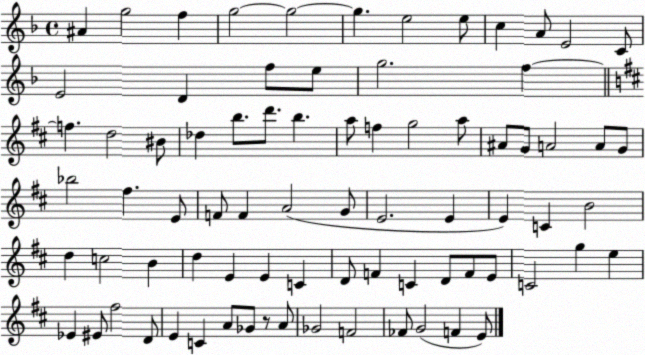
X:1
T:
M:C
L:1/8
K:F
^A2 g4 f2 | g4- g4- | g3 e4 e | c2 A E4 C |
E4 D2 f e | g6 f2- ||
K:Bm
=f3 d4 ^B | _d2 b3/2 =d'3/2 b3 | a =f2 g4 a | ^A G =A4 =A G |
_b4 f3 E | =F =F2 (A4 G | E6 E2 | E2) =C2 B4 |
d2 =c4 B2 | d2 E2 E2 =C2 | D =F2 =C2 D =F E | =C4 g2 e2 |
_E2 ^E f4 D | E2 =C2 A _G z A | _G4 =F4 | _F (G4 =F2 E) |]